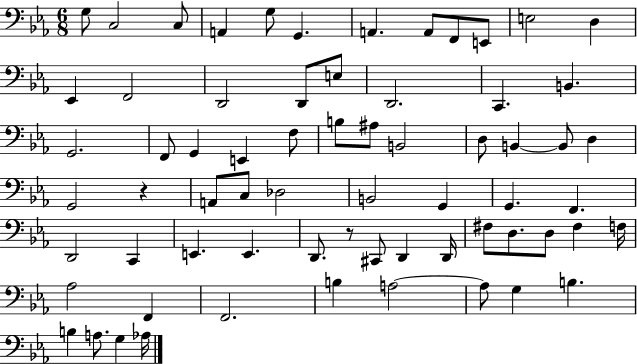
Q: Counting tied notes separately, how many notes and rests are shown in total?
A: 67